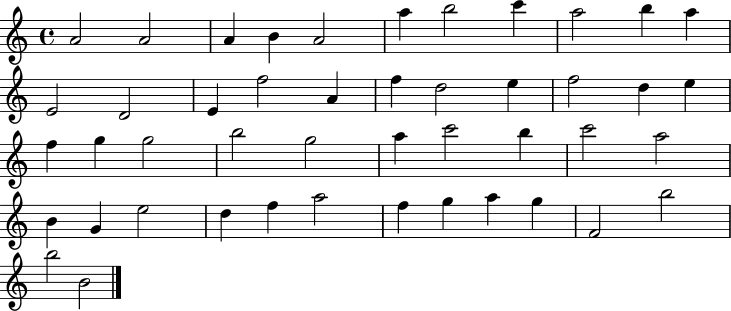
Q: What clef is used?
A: treble